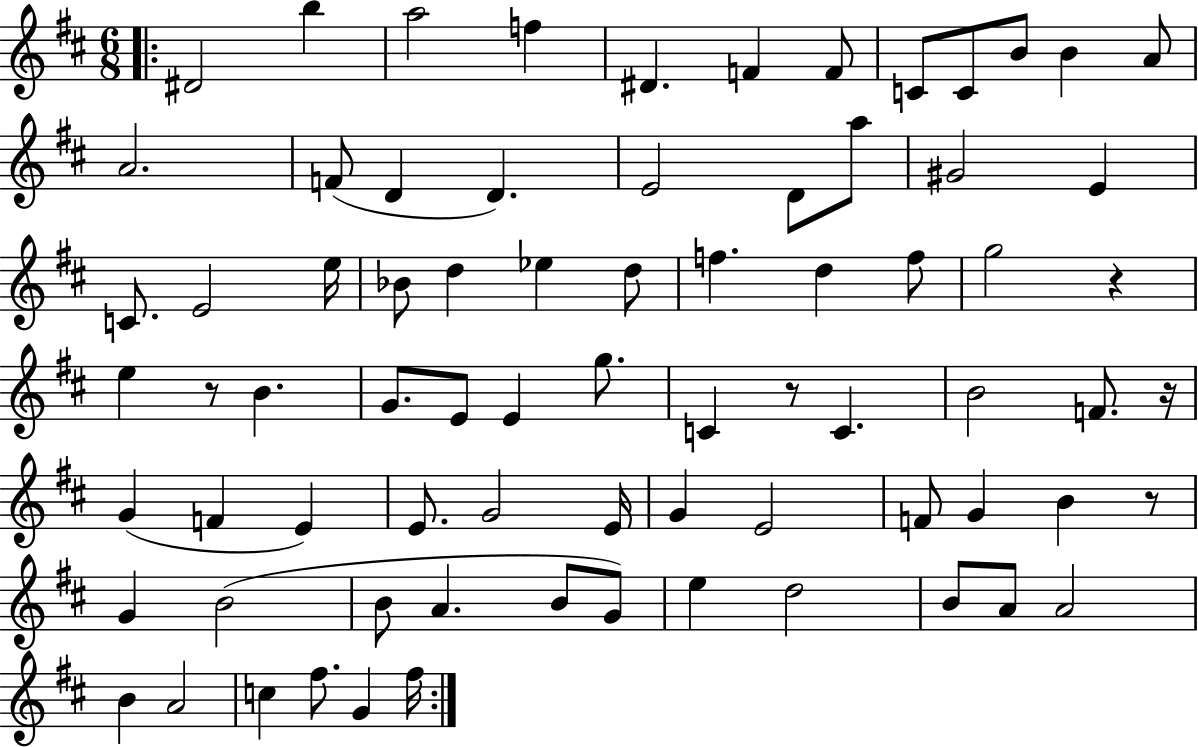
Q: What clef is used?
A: treble